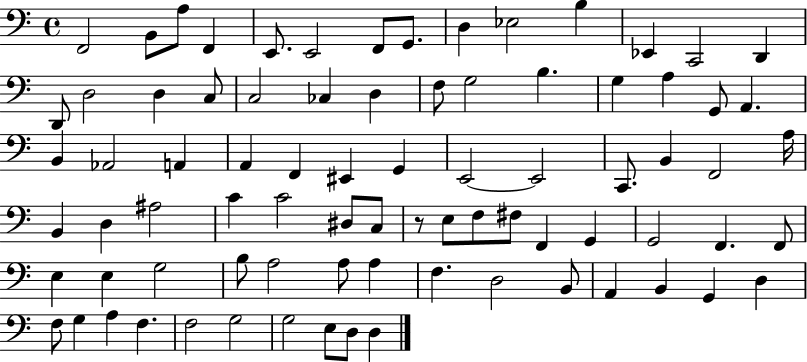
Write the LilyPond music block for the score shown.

{
  \clef bass
  \time 4/4
  \defaultTimeSignature
  \key c \major
  f,2 b,8 a8 f,4 | e,8. e,2 f,8 g,8. | d4 ees2 b4 | ees,4 c,2 d,4 | \break d,8 d2 d4 c8 | c2 ces4 d4 | f8 g2 b4. | g4 a4 g,8 a,4. | \break b,4 aes,2 a,4 | a,4 f,4 eis,4 g,4 | e,2~ e,2 | c,8. b,4 f,2 a16 | \break b,4 d4 ais2 | c'4 c'2 dis8 c8 | r8 e8 f8 fis8 f,4 g,4 | g,2 f,4. f,8 | \break e4 e4 g2 | b8 a2 a8 a4 | f4. d2 b,8 | a,4 b,4 g,4 d4 | \break f8 g4 a4 f4. | f2 g2 | g2 e8 d8 d4 | \bar "|."
}